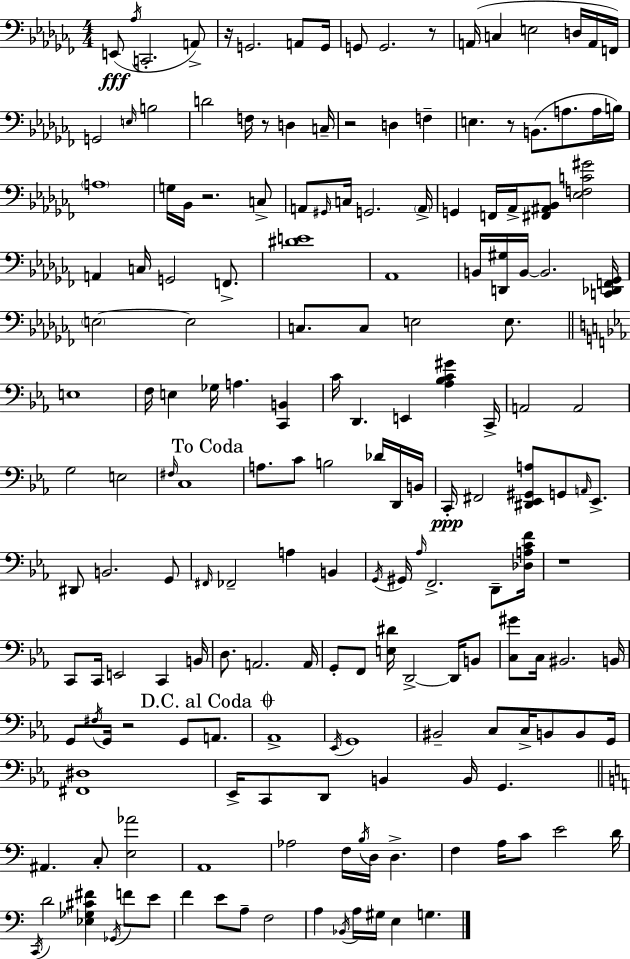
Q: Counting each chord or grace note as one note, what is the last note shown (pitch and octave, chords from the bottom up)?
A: G3